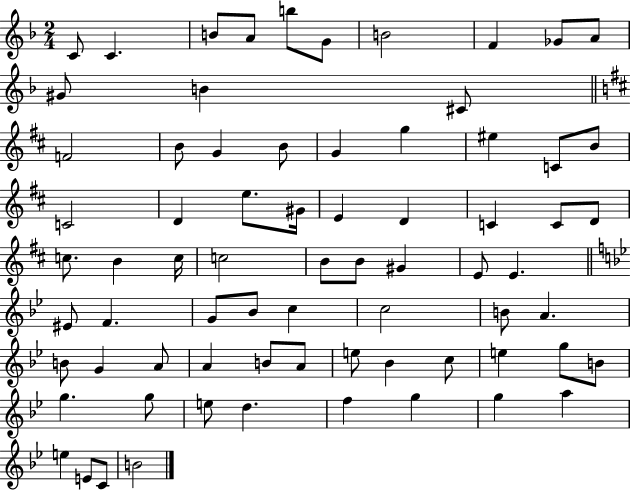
X:1
T:
M:2/4
L:1/8
K:F
C C3 | =B A =b G | =B4 | F2 _G A |
^G =B2 ^C ||
K:Bm
=F4 | B G2 B | G2 g2 | ^e2 =C B |
=C4 | D2 e3/2 ^G/2 | E2 D2 | =C2 =C D |
=c3/2 B2 =c/2 | =c4 | B B ^G2 | E E3 ||
K:Gm
^E F3 | G B c2 | c4 | =B A3 |
=B G2 A | A2 =B A | =e B2 c | =e2 g =B |
g3 g | =e d3 | f2 g2 | g2 a2 |
=e2 =E C | =B4 |]